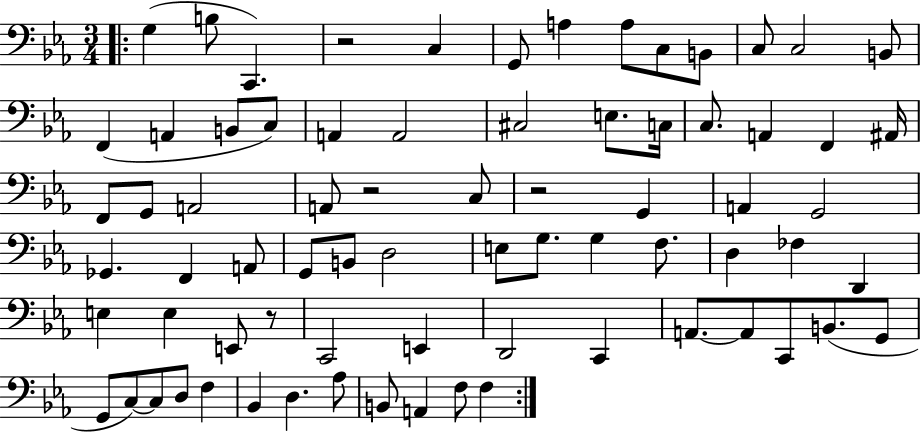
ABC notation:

X:1
T:
M:3/4
L:1/8
K:Eb clef=bass
|: (G,2 =B, C,,3) | z4 C,2 | G,, =A,2 =A, C, =B,, | C, C,4 =B,, |
(F,,2 =A,,2 =B,, C,) | =A,,2 =A,,4 | ^C,4 =E,3/2 =C,/2 | C,3/2 =A,,2 F,,2 ^A,,/2 |
F,, G,, =A,,4 | =A,, z4 C, | z4 G,,2 | =A,,2 G,,4 |
_G,,3 F,,2 =A,, | G,, =B,, D,4 | =E, G,3/2 G,2 F,3/2 | D,2 _F,2 D,,2 |
=E,2 =E,2 =E,, z | C,,4 =E,,2 | D,,4 C,,2 | =A,,3/2- =A,, C,, (=B,,3/2 G,, |
G,, C,-) C, D, F,2 | B,,2 D,3 A, | =B,, =A,,2 F, F,2 :|